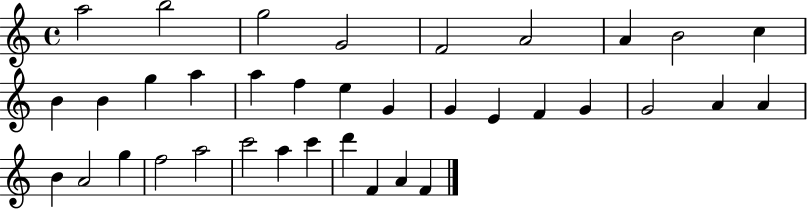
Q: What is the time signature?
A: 4/4